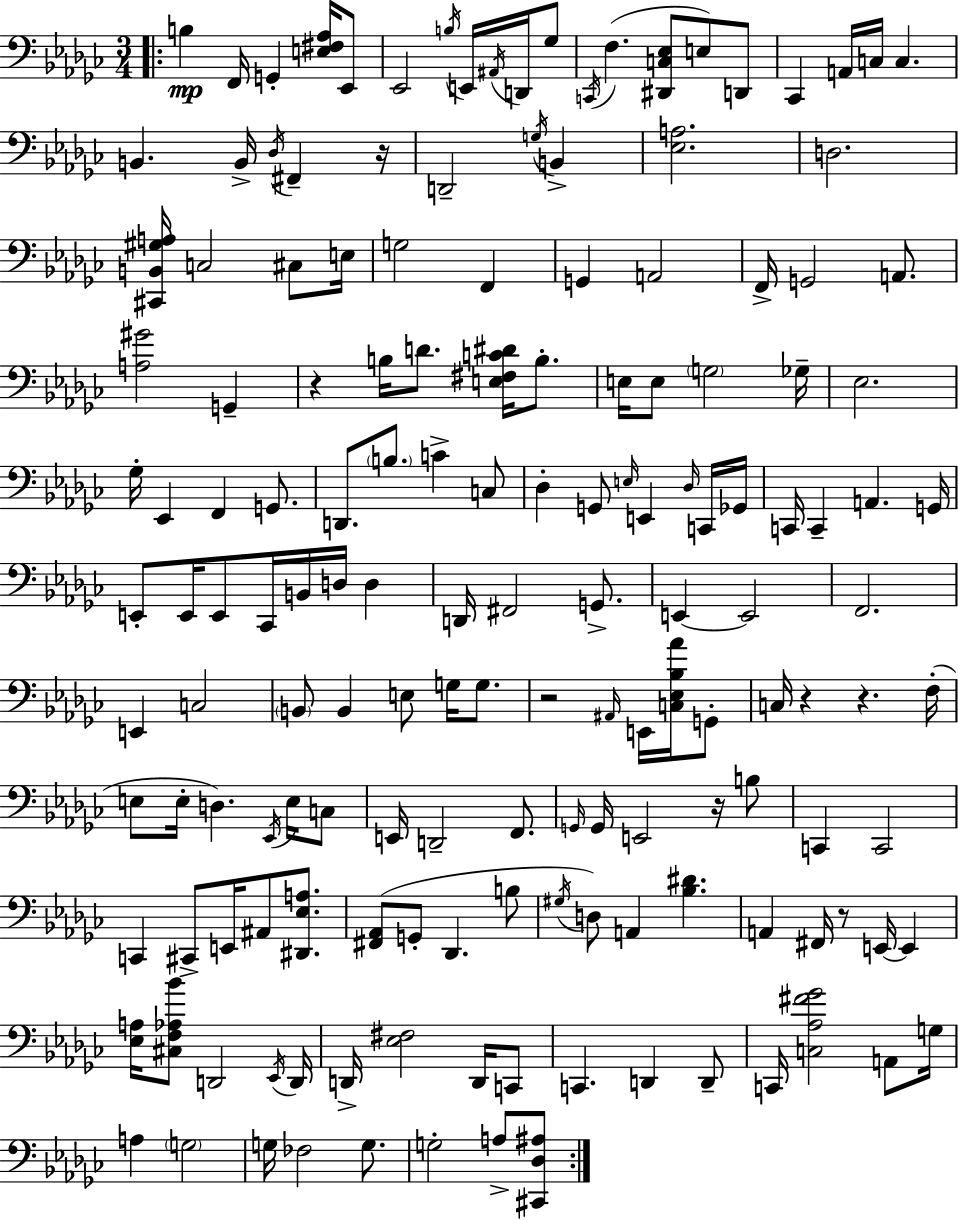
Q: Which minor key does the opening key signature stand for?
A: Eb minor